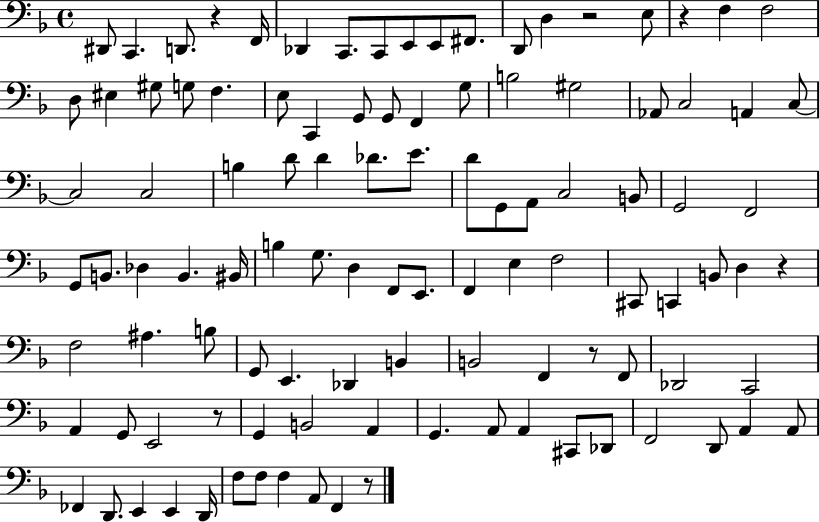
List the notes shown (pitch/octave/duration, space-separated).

D#2/e C2/q. D2/e. R/q F2/s Db2/q C2/e. C2/e E2/e E2/e F#2/e. D2/e D3/q R/h E3/e R/q F3/q F3/h D3/e E#3/q G#3/e G3/e F3/q. E3/e C2/q G2/e G2/e F2/q G3/e B3/h G#3/h Ab2/e C3/h A2/q C3/e C3/h C3/h B3/q D4/e D4/q Db4/e. E4/e. D4/e G2/e A2/e C3/h B2/e G2/h F2/h G2/e B2/e. Db3/q B2/q. B#2/s B3/q G3/e. D3/q F2/e E2/e. F2/q E3/q F3/h C#2/e C2/q B2/e D3/q R/q F3/h A#3/q. B3/e G2/e E2/q. Db2/q B2/q B2/h F2/q R/e F2/e Db2/h C2/h A2/q G2/e E2/h R/e G2/q B2/h A2/q G2/q. A2/e A2/q C#2/e Db2/e F2/h D2/e A2/q A2/e Fb2/q D2/e. E2/q E2/q D2/s F3/e F3/e F3/q A2/e F2/q R/e